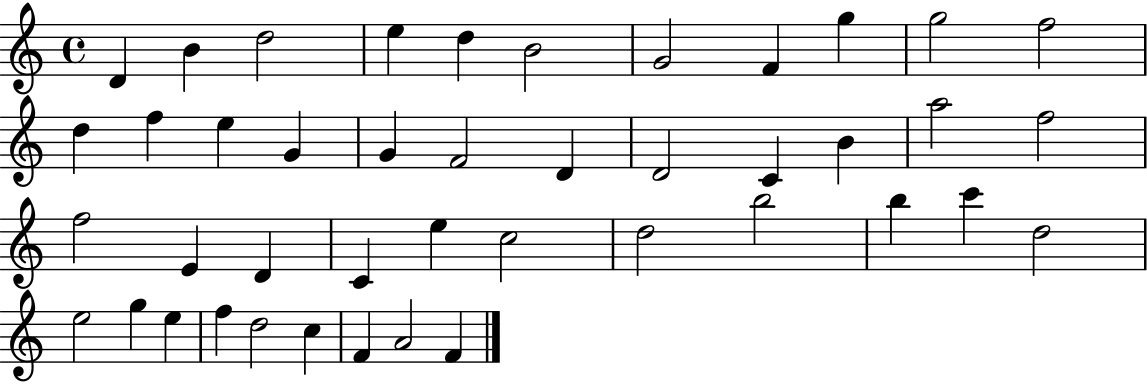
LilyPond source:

{
  \clef treble
  \time 4/4
  \defaultTimeSignature
  \key c \major
  d'4 b'4 d''2 | e''4 d''4 b'2 | g'2 f'4 g''4 | g''2 f''2 | \break d''4 f''4 e''4 g'4 | g'4 f'2 d'4 | d'2 c'4 b'4 | a''2 f''2 | \break f''2 e'4 d'4 | c'4 e''4 c''2 | d''2 b''2 | b''4 c'''4 d''2 | \break e''2 g''4 e''4 | f''4 d''2 c''4 | f'4 a'2 f'4 | \bar "|."
}